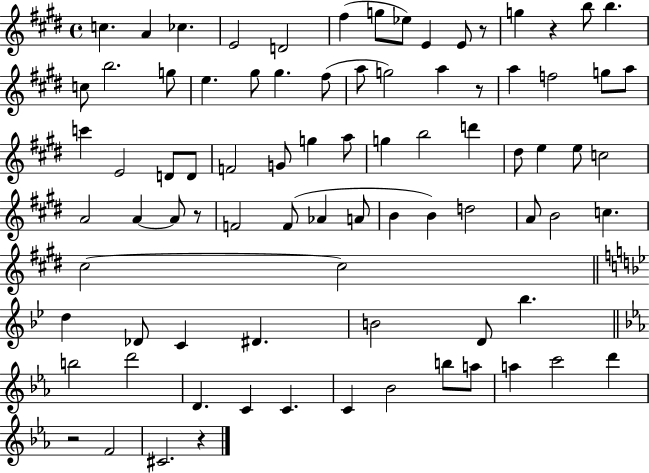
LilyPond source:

{
  \clef treble
  \time 4/4
  \defaultTimeSignature
  \key e \major
  c''4. a'4 ces''4. | e'2 d'2 | fis''4( g''8 ees''8) e'4 e'8 r8 | g''4 r4 b''8 b''4. | \break c''8 b''2. g''8 | e''4. gis''8 gis''4. fis''8( | a''8 g''2) a''4 r8 | a''4 f''2 g''8 a''8 | \break c'''4 e'2 d'8 d'8 | f'2 g'8 g''4 a''8 | g''4 b''2 d'''4 | dis''8 e''4 e''8 c''2 | \break a'2 a'4~ a'8 r8 | f'2 f'8( aes'4 a'8 | b'4 b'4) d''2 | a'8 b'2 c''4. | \break cis''2~ cis''2 | \bar "||" \break \key bes \major d''4 des'8 c'4 dis'4. | b'2 d'8 bes''4. | \bar "||" \break \key c \minor b''2 d'''2 | d'4. c'4 c'4. | c'4 bes'2 b''8 a''8 | a''4 c'''2 d'''4 | \break r2 f'2 | cis'2. r4 | \bar "|."
}